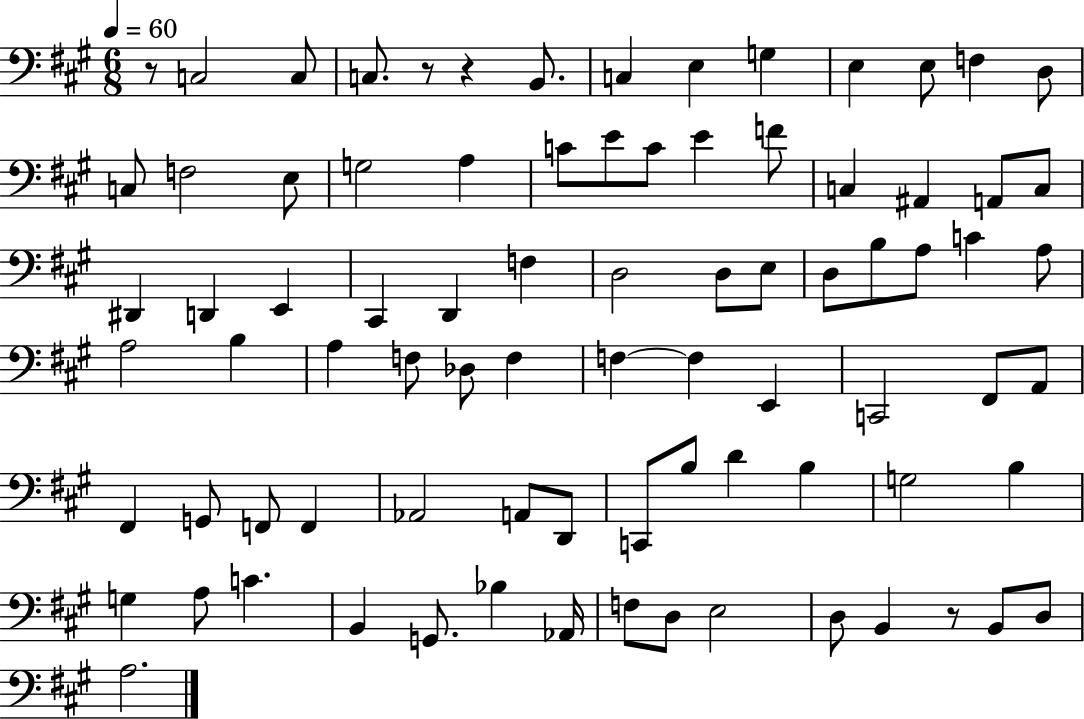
X:1
T:
M:6/8
L:1/8
Q:1/4=60
K:A clef=bass
z =C,4 =C, | =C,3/2 z z2 B,,3/2 | =C,2 E,2 =G,2 | E,2 E, =F,2 D, |
=C, =F,4 E, | =G,4 A,2 | =C E =C E2 =F | =C,2 ^A,,2 =A,, =C, |
^D,,2 =D,,2 E,,2 | C,,2 D,,2 =F,2 | D,4 D, E, | D, B, A, =C2 A, |
A,4 B,2 | A,2 =F, _D, =F,2 | =F,2- =F,2 E,,2 | =C,,4 F,, A,, |
F,,2 =G,, =F,, =F,,2 | _A,,4 =A,, D,, | =C,, B, D2 B,2 | =G,4 B,2 |
=G,2 A, =C3 | B,,2 =G,,3/2 _B,2 _A,,/2 | =F, D, E,4 | D, B,,2 z B,, D, |
A,6 |]